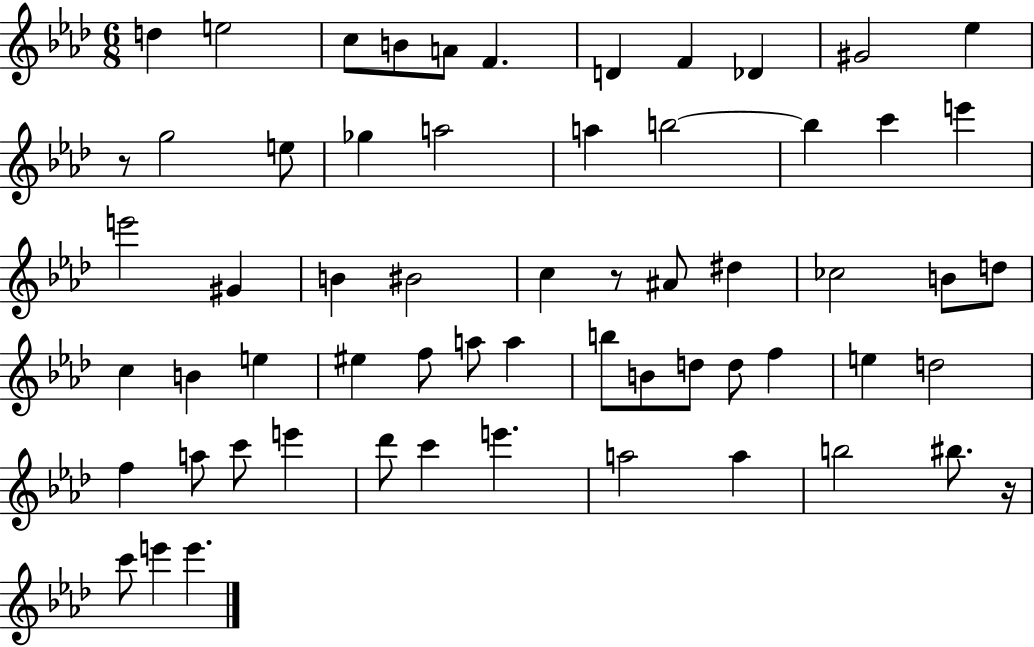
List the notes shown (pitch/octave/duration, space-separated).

D5/q E5/h C5/e B4/e A4/e F4/q. D4/q F4/q Db4/q G#4/h Eb5/q R/e G5/h E5/e Gb5/q A5/h A5/q B5/h B5/q C6/q E6/q E6/h G#4/q B4/q B#4/h C5/q R/e A#4/e D#5/q Cb5/h B4/e D5/e C5/q B4/q E5/q E#5/q F5/e A5/e A5/q B5/e B4/e D5/e D5/e F5/q E5/q D5/h F5/q A5/e C6/e E6/q Db6/e C6/q E6/q. A5/h A5/q B5/h B#5/e. R/s C6/e E6/q E6/q.